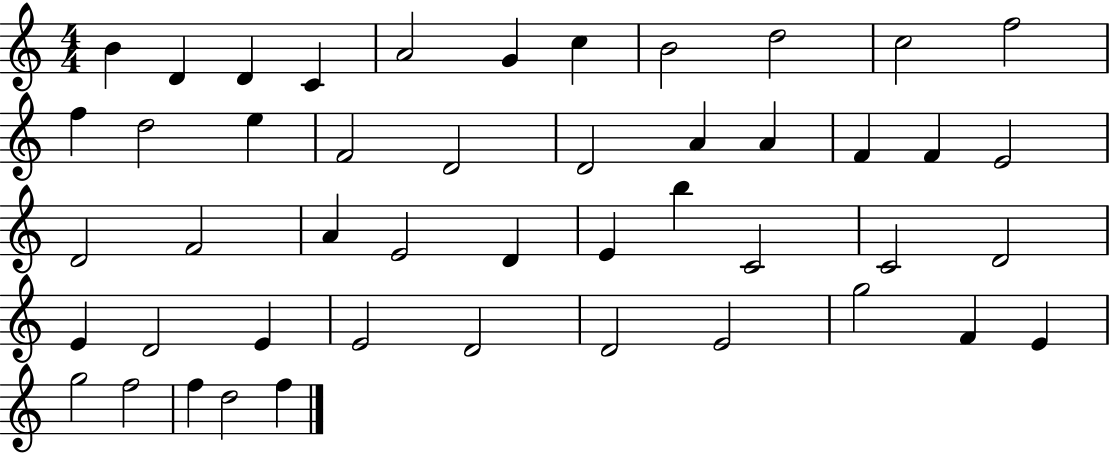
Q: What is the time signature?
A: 4/4